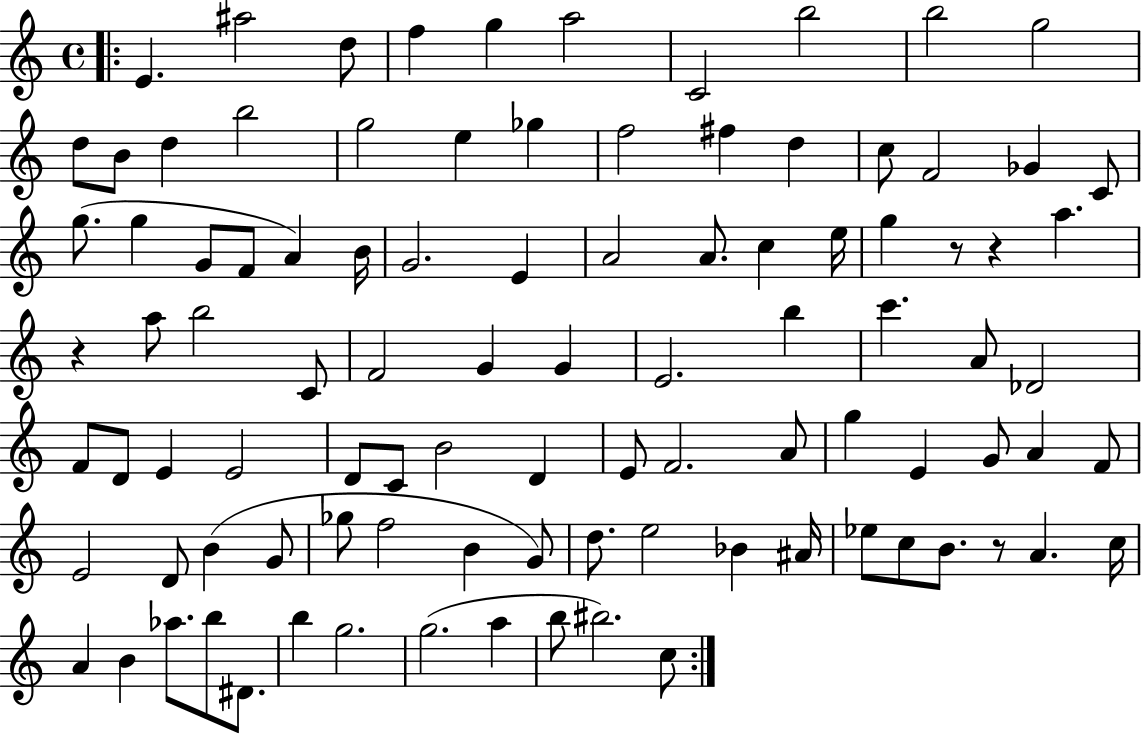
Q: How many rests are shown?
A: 4